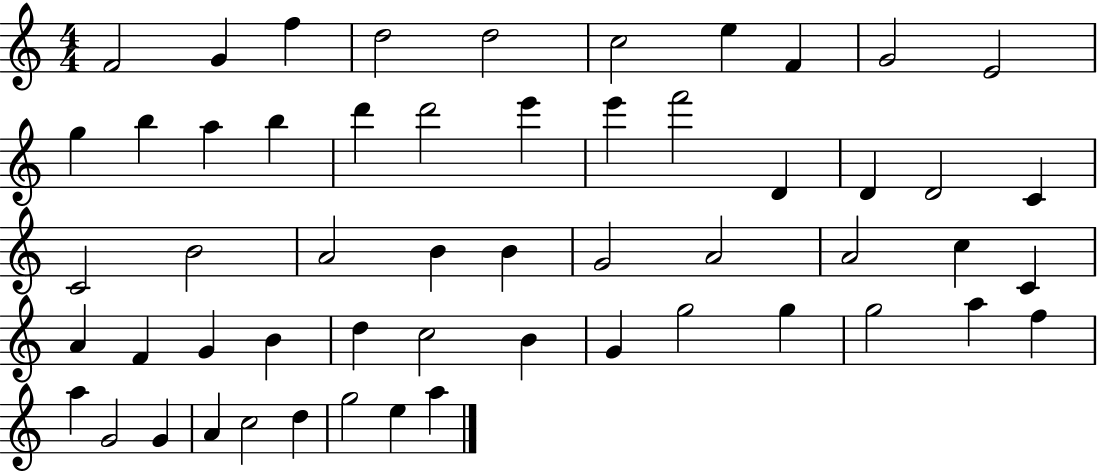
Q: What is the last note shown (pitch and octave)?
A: A5